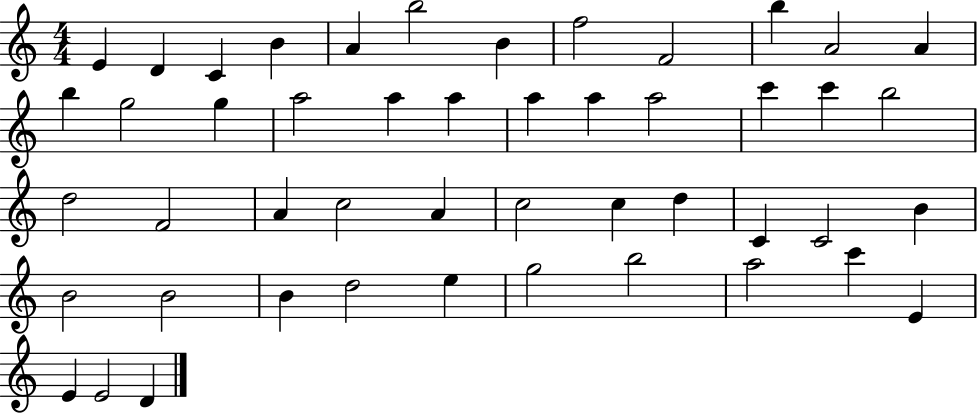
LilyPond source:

{
  \clef treble
  \numericTimeSignature
  \time 4/4
  \key c \major
  e'4 d'4 c'4 b'4 | a'4 b''2 b'4 | f''2 f'2 | b''4 a'2 a'4 | \break b''4 g''2 g''4 | a''2 a''4 a''4 | a''4 a''4 a''2 | c'''4 c'''4 b''2 | \break d''2 f'2 | a'4 c''2 a'4 | c''2 c''4 d''4 | c'4 c'2 b'4 | \break b'2 b'2 | b'4 d''2 e''4 | g''2 b''2 | a''2 c'''4 e'4 | \break e'4 e'2 d'4 | \bar "|."
}